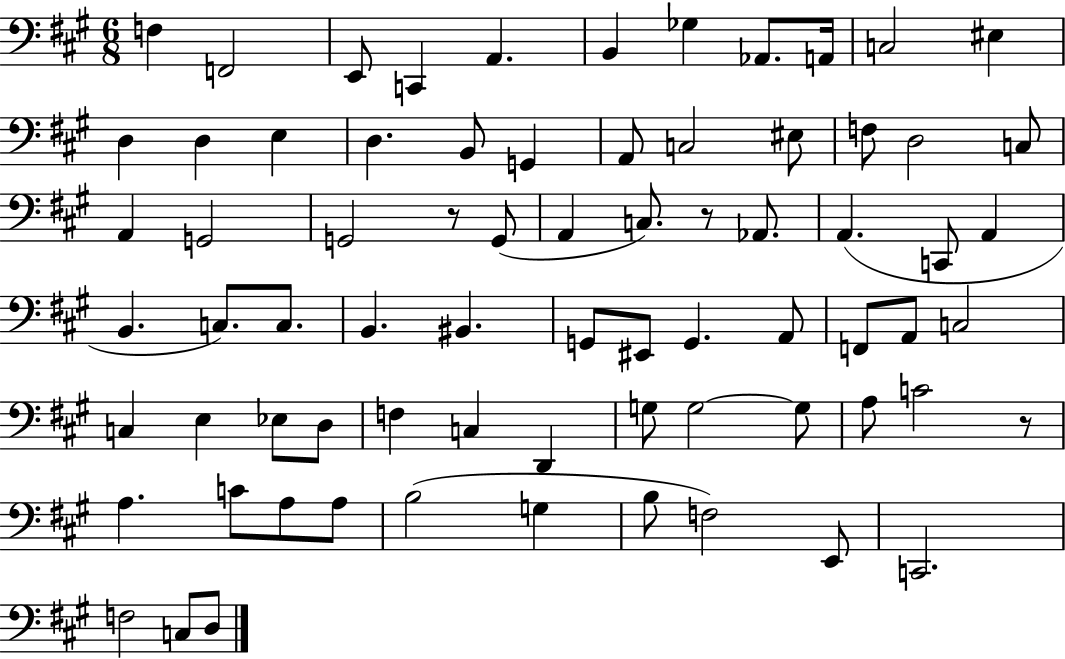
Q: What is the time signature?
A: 6/8